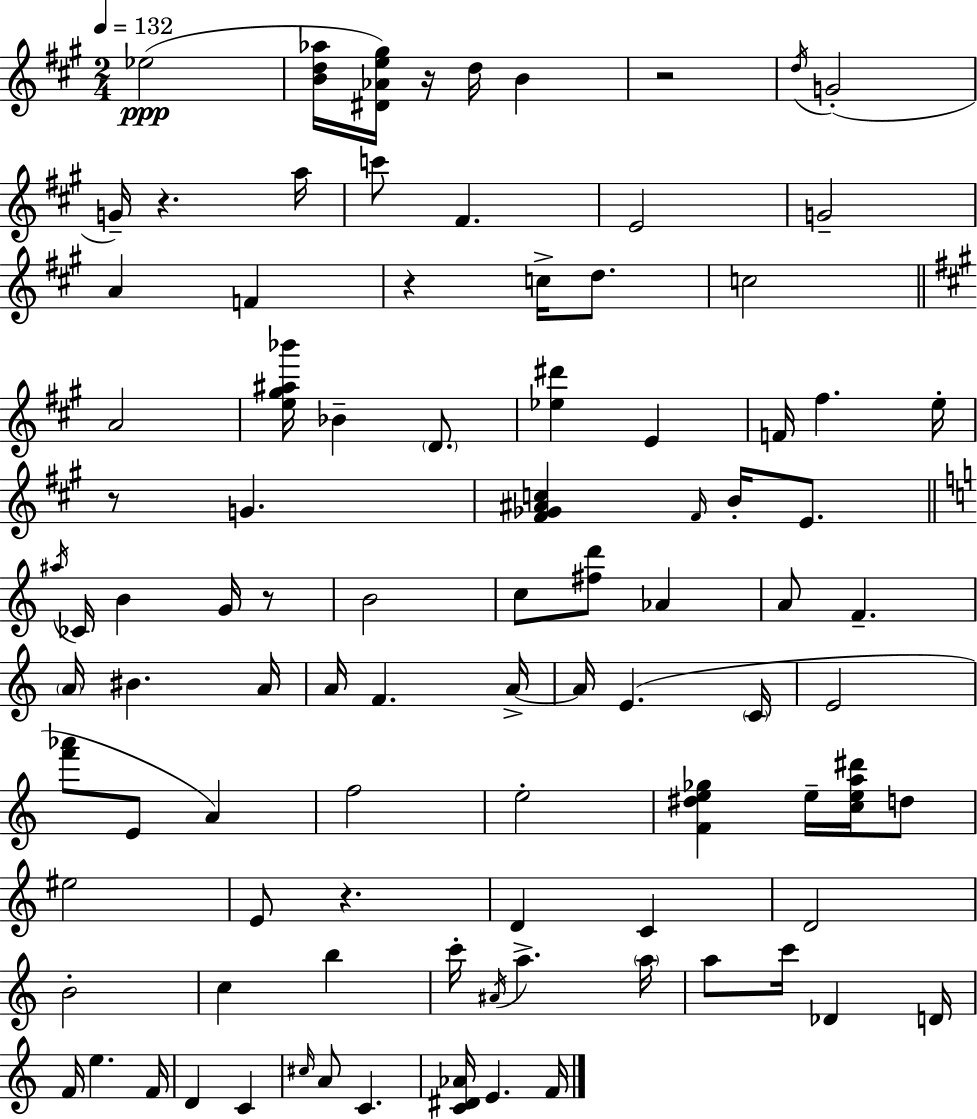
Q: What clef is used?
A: treble